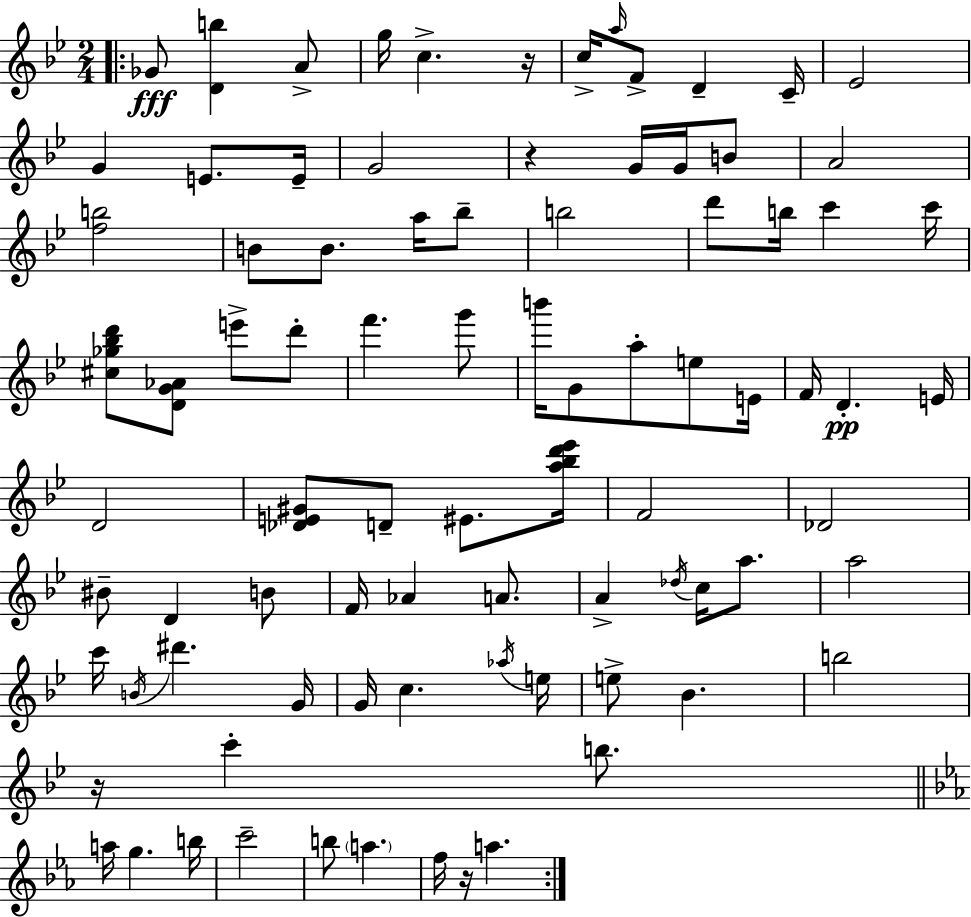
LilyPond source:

{
  \clef treble
  \numericTimeSignature
  \time 2/4
  \key g \minor
  \repeat volta 2 { \bar ".|:" ges'8\fff <d' b''>4 a'8-> | g''16 c''4.-> r16 | c''16-> \grace { a''16 } f'8-> d'4-- c'16-- | ees'2 | \break g'4 e'8. e'16-- | g'2 | r4 g'16 g'16 b'8 | a'2 | \break <f'' b''>2 | b'8 b'8. a''16 bes''8-- | b''2 | d'''8 b''16 c'''4 c'''16 | \break <cis'' ges'' bes'' d'''>8 <d' g' aes'>8 e'''8-> d'''8-. | f'''4. g'''8 | b'''16 g'8 a''8-. e''8 e'16 | f'16 d'4.-.\pp e'16 | \break d'2 | <des' e' gis'>8 d'8-- eis'8. <a'' bes'' d''' ees'''>16 | f'2 | des'2 | \break bis'8-- d'4 b'8 | f'16 aes'4 a'8. | a'4-> \acciaccatura { des''16 } c''16 a''8. | a''2 | \break c'''16 \acciaccatura { b'16 } dis'''4. g'16 | g'16 c''4. \acciaccatura { aes''16 } e''16 | e''8-> bes'4. | b''2 | \break r16 c'''4-. b''8. | \bar "||" \break \key ees \major a''16 g''4. b''16 | c'''2-- | b''8 \parenthesize a''4. | f''16 r16 a''4. | \break }
}